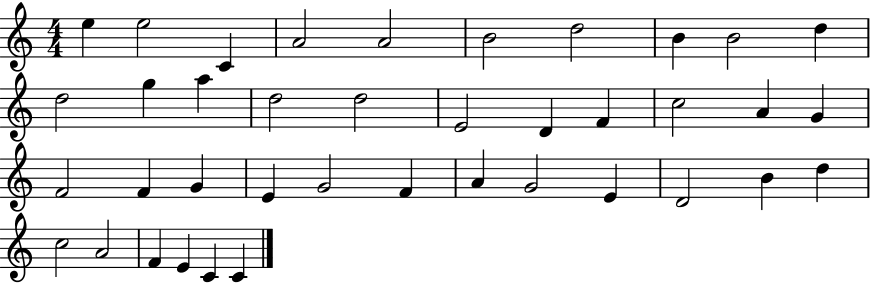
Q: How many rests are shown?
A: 0